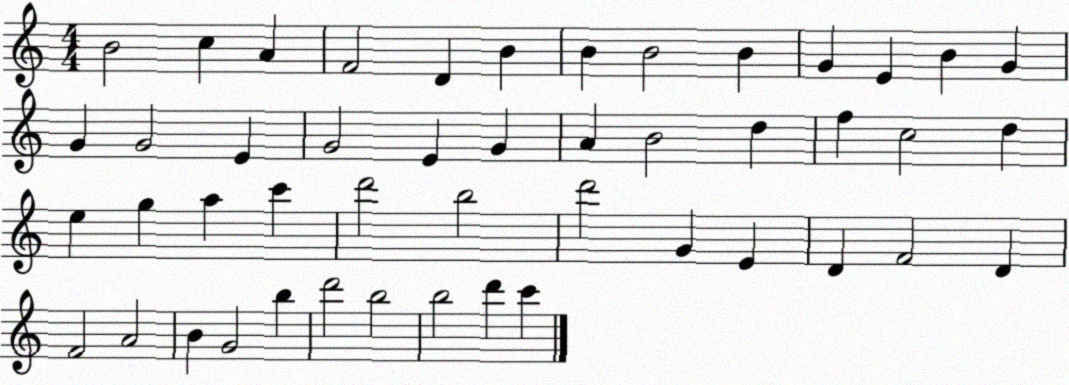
X:1
T:
M:4/4
L:1/8
K:C
B4 c2 A2 | F4 D2 B2 | B2 B4 B2 | G2 E2 B2 G2 |
G2 G4 E2 | G4 E2 G2 | A2 B4 d2 | f2 c4 d2 |
e2 g2 a2 c'2 | d'4 b4 | d'4 G2 E2 | D2 F4 D2 |
F4 A4 | B2 G4 b2 | d'4 b4 | b4 d'2 c'2 |]